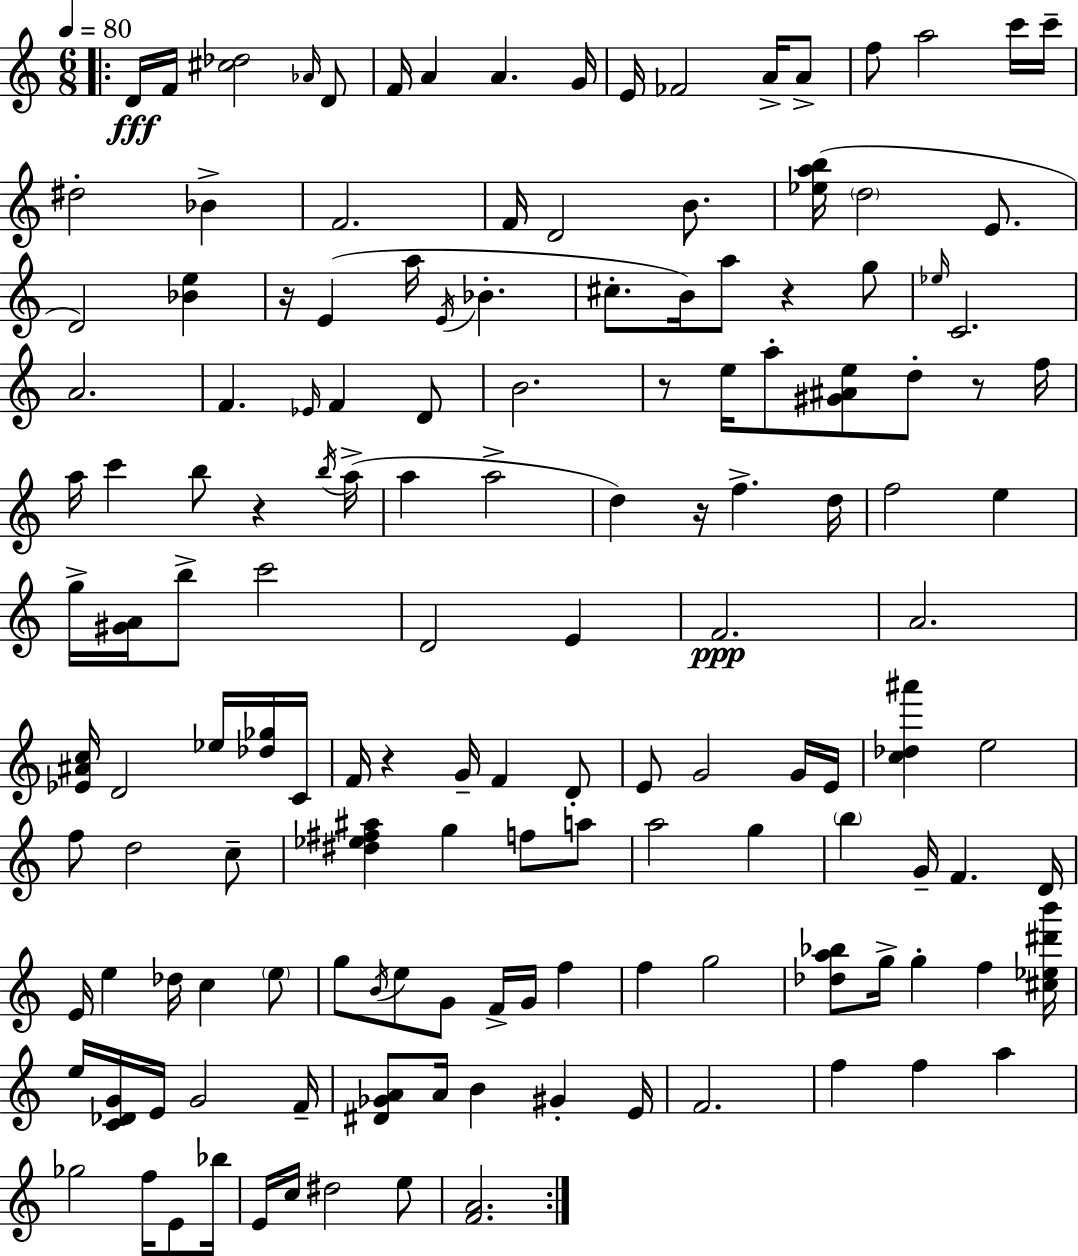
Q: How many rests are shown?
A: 7